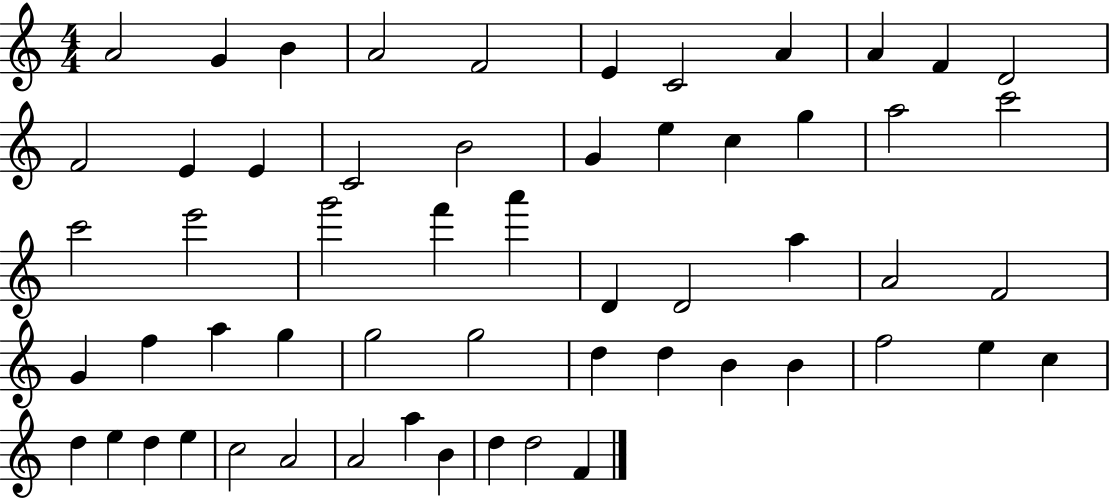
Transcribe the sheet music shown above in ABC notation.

X:1
T:
M:4/4
L:1/8
K:C
A4 G2 B2 | A4 F4 | E2 C4 A2 | A2 F2 D4 |
F4 E2 E2 | C4 B4 | G2 e2 c2 g2 | a4 c'4 |
c'4 e'4 | g'4 f'2 a'2 | D2 D4 a2 | A4 F4 |
G2 f2 a2 g2 | g4 g4 | d2 d2 B2 B2 | f4 e2 c2 |
d2 e2 d2 e2 | c4 A4 | A4 a2 B2 | d2 d4 F2 |]